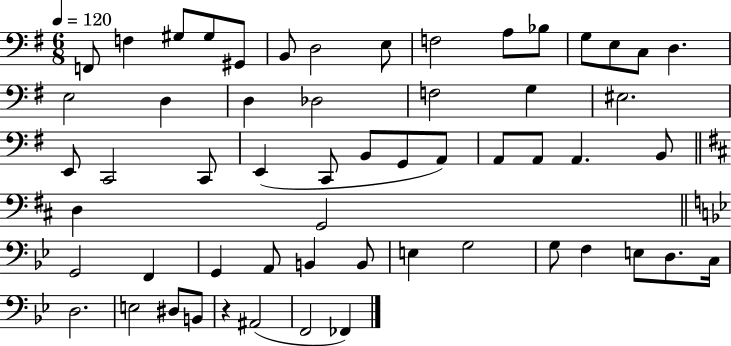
F2/e F3/q G#3/e G#3/e G#2/e B2/e D3/h E3/e F3/h A3/e Bb3/e G3/e E3/e C3/e D3/q. E3/h D3/q D3/q Db3/h F3/h G3/q E#3/h. E2/e C2/h C2/e E2/q C2/e B2/e G2/e A2/e A2/e A2/e A2/q. B2/e D3/q G2/h G2/h F2/q G2/q A2/e B2/q B2/e E3/q G3/h G3/e F3/q E3/e D3/e. C3/s D3/h. E3/h D#3/e B2/e R/q A#2/h F2/h Fb2/q